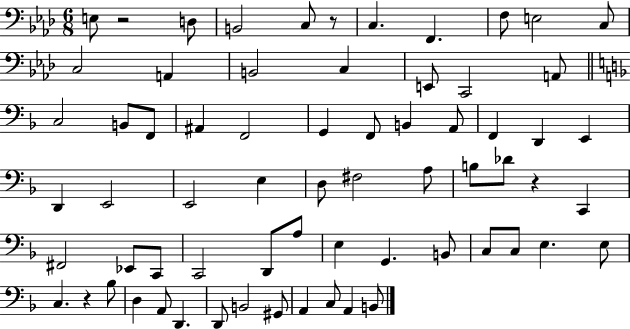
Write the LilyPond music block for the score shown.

{
  \clef bass
  \numericTimeSignature
  \time 6/8
  \key aes \major
  e8 r2 d8 | b,2 c8 r8 | c4. f,4. | f8 e2 c8 | \break c2 a,4 | b,2 c4 | e,8 c,2 a,8 | \bar "||" \break \key f \major c2 b,8 f,8 | ais,4 f,2 | g,4 f,8 b,4 a,8 | f,4 d,4 e,4 | \break d,4 e,2 | e,2 e4 | d8 fis2 a8 | b8 des'8 r4 c,4 | \break fis,2 ees,8 c,8 | c,2 d,8 a8 | e4 g,4. b,8 | c8 c8 e4. e8 | \break c4. r4 bes8 | d4 a,8 d,4. | d,8 b,2 gis,8 | a,4 c8 a,4 b,8 | \break \bar "|."
}